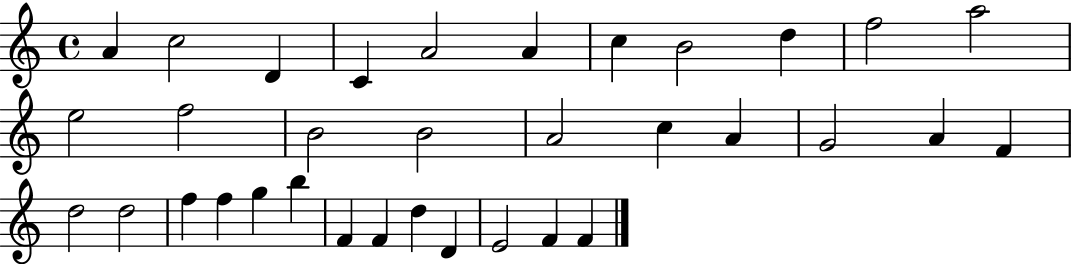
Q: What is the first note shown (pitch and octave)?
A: A4